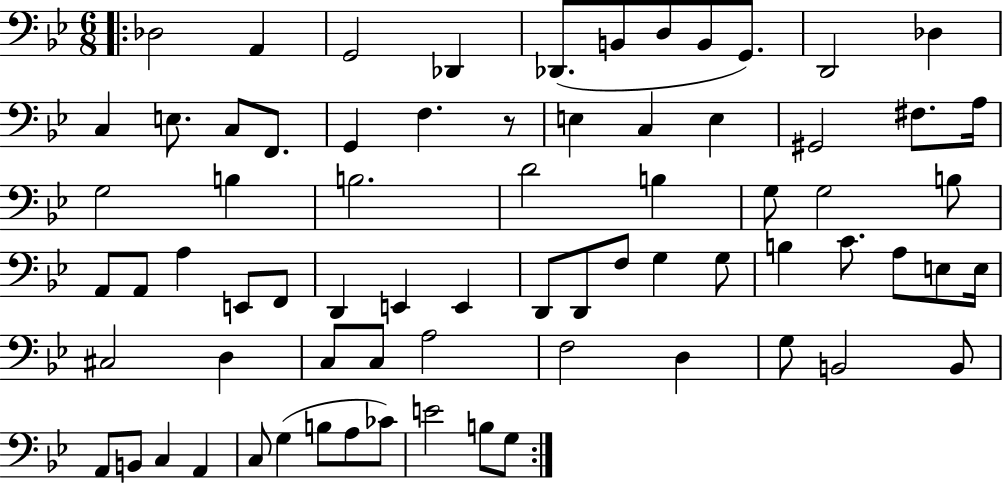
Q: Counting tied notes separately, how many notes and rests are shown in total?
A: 72